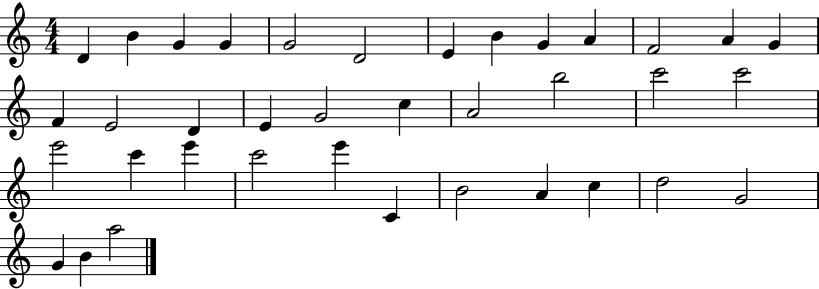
D4/q B4/q G4/q G4/q G4/h D4/h E4/q B4/q G4/q A4/q F4/h A4/q G4/q F4/q E4/h D4/q E4/q G4/h C5/q A4/h B5/h C6/h C6/h E6/h C6/q E6/q C6/h E6/q C4/q B4/h A4/q C5/q D5/h G4/h G4/q B4/q A5/h